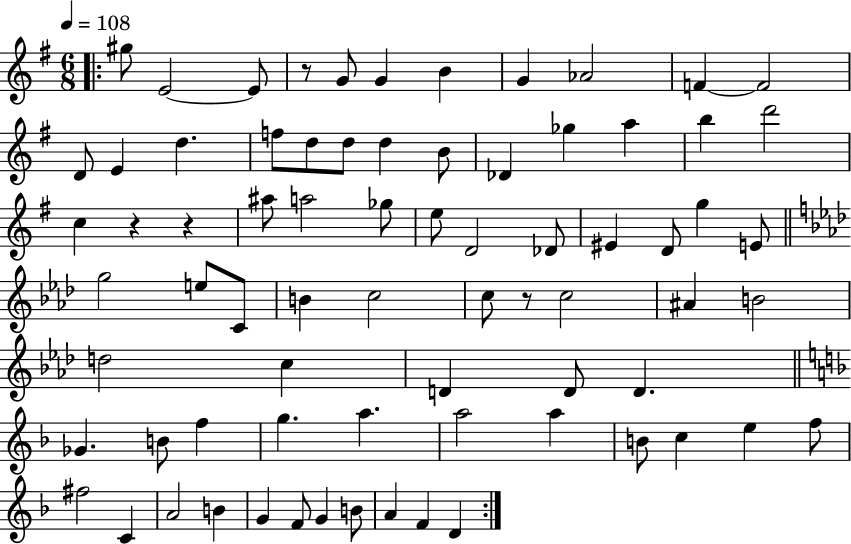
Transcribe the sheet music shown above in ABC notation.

X:1
T:
M:6/8
L:1/8
Q:1/4=108
K:G
|: ^g E4- E | z G G2 B2 | G2 _A4 | =F2- =F4 |
D E2 d3 | =f d d d2 B | _D2 _g2 a2 | b2 d'4 |
c2 z2 z2 | ^a =a4 _g | e D4 _D | ^E2 D g2 =E ||
K:Ab
g4 =e C | =B2 c4 | c z c4 | ^A2 =B4 |
=d4 c2 | =D2 =D =D3 ||
K:F
_G3 =B f2 | g3 a3 | a4 a2 | =B c2 e2 f |
^f4 C2 | A4 =B2 | G2 F G2 =B | A2 F2 D2 :|